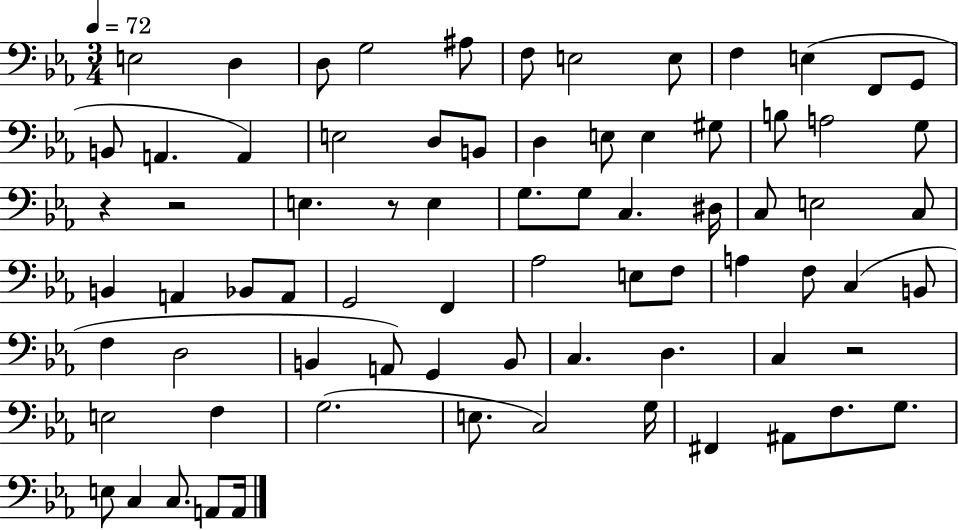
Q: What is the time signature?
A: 3/4